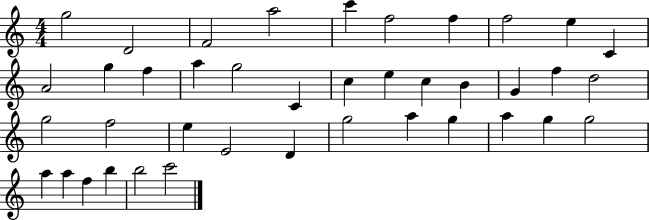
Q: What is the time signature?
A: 4/4